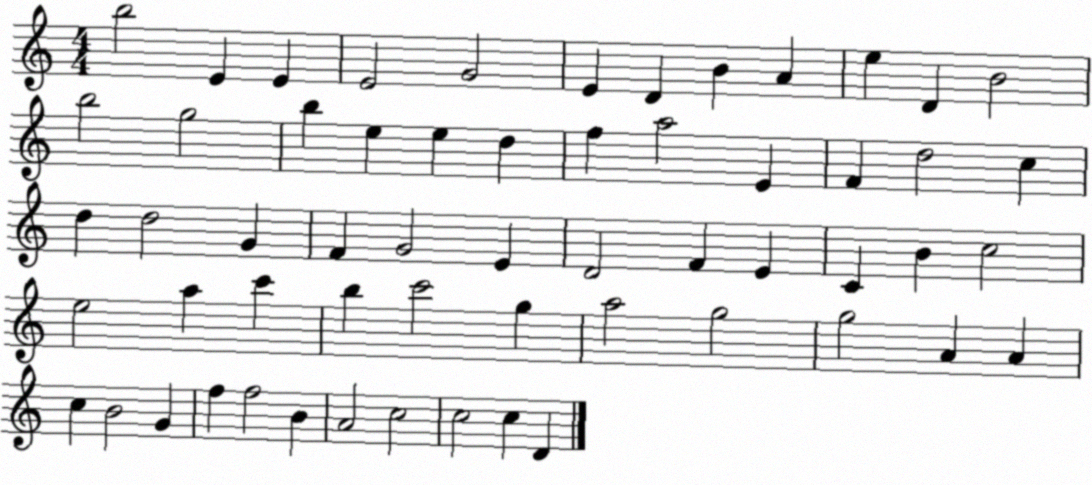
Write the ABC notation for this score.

X:1
T:
M:4/4
L:1/8
K:C
b4 E2 E2 | E4 G4 | E2 D2 B2 A2 | e2 D2 B4 |
b4 g4 | b2 e2 e2 d2 | f2 a4 E2 | F2 d4 c2 |
d2 d4 G2 | F2 G4 E2 | D4 F2 E2 | C2 B2 c4 |
e4 a2 c'2 | b2 c'4 g2 | a4 g4 | g4 A2 A2 |
c2 B4 G2 | f2 f4 B2 | A4 c4 | c4 c2 D2 |]